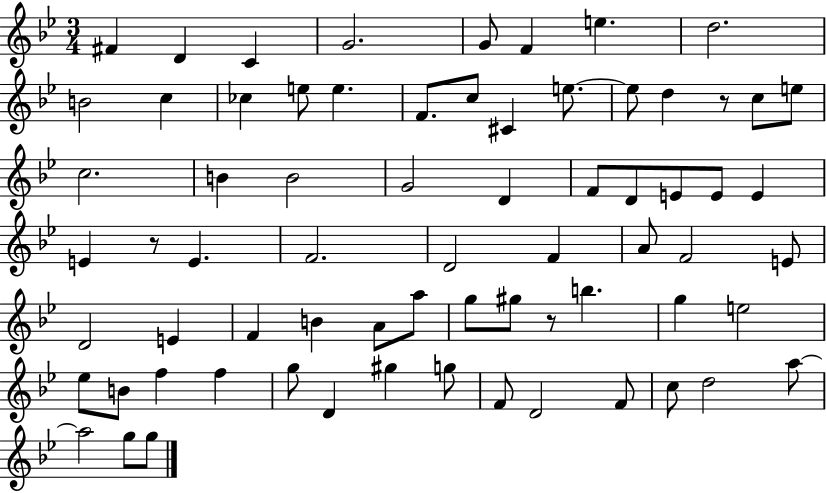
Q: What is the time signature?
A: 3/4